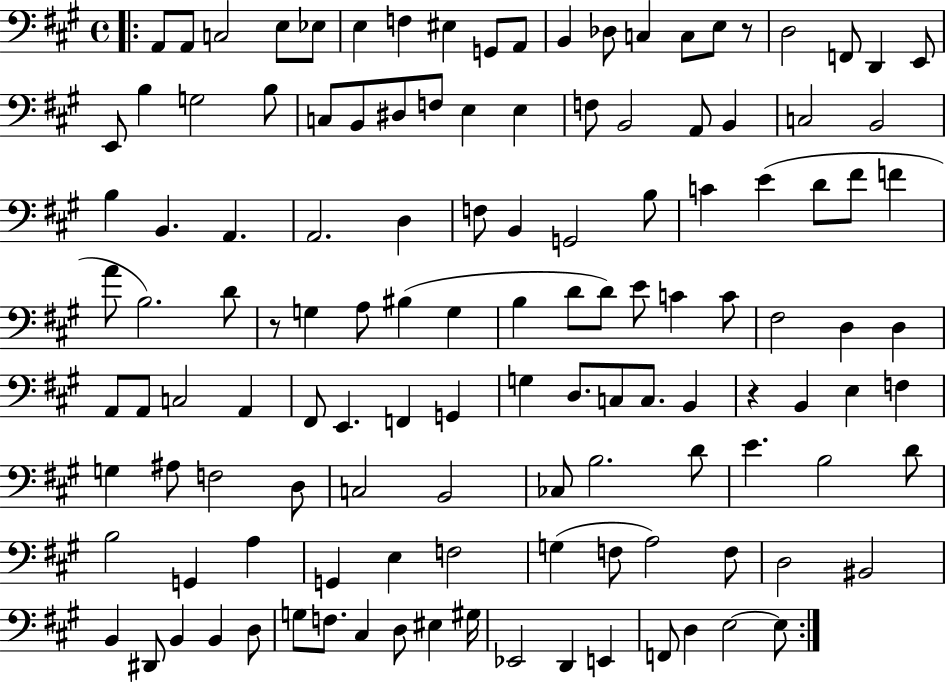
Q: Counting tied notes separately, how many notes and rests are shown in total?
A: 126